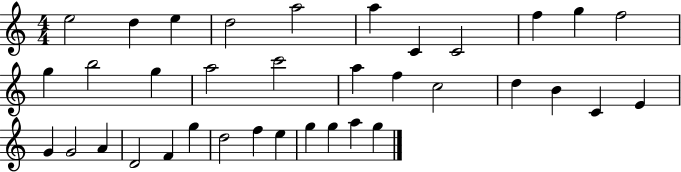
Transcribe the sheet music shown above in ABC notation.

X:1
T:
M:4/4
L:1/8
K:C
e4 d2 e2 | d4 a4 | a2 C2 C4 | f2 g2 f4 |
g2 b4 g2 | a4 c'4 | a2 f2 c4 | d2 B2 C2 E2 |
G2 G4 A2 | D4 F2 g2 | d4 f2 e2 | g2 g2 a2 g2 |]